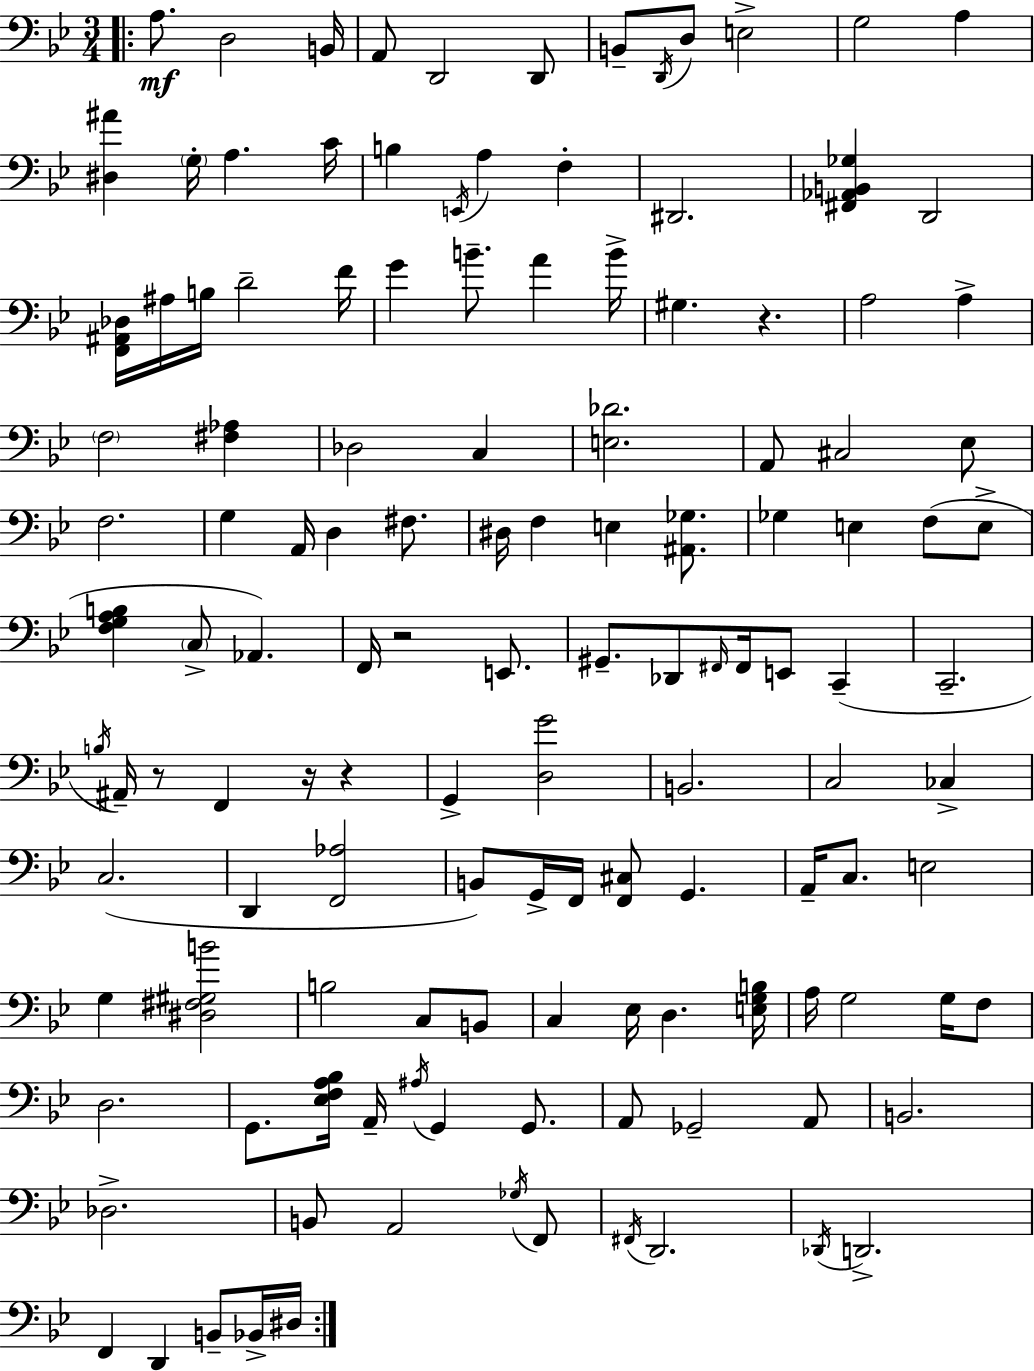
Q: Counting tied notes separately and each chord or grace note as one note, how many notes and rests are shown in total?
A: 130